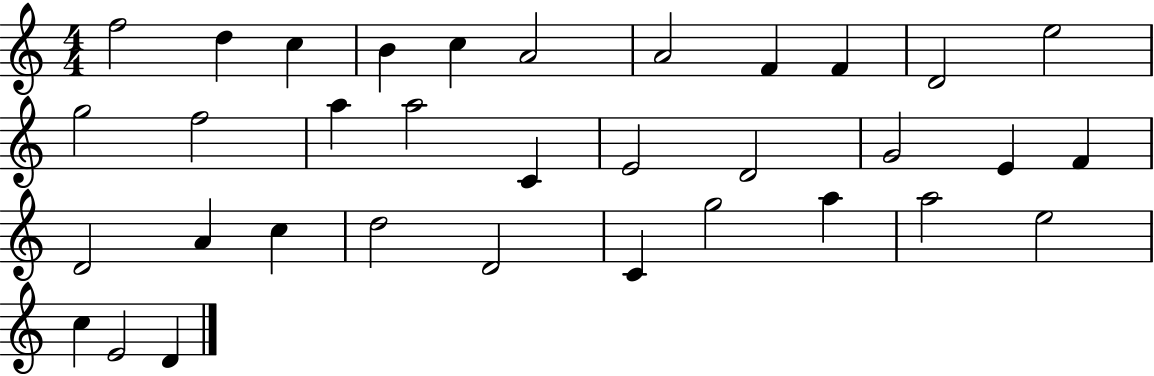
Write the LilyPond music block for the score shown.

{
  \clef treble
  \numericTimeSignature
  \time 4/4
  \key c \major
  f''2 d''4 c''4 | b'4 c''4 a'2 | a'2 f'4 f'4 | d'2 e''2 | \break g''2 f''2 | a''4 a''2 c'4 | e'2 d'2 | g'2 e'4 f'4 | \break d'2 a'4 c''4 | d''2 d'2 | c'4 g''2 a''4 | a''2 e''2 | \break c''4 e'2 d'4 | \bar "|."
}